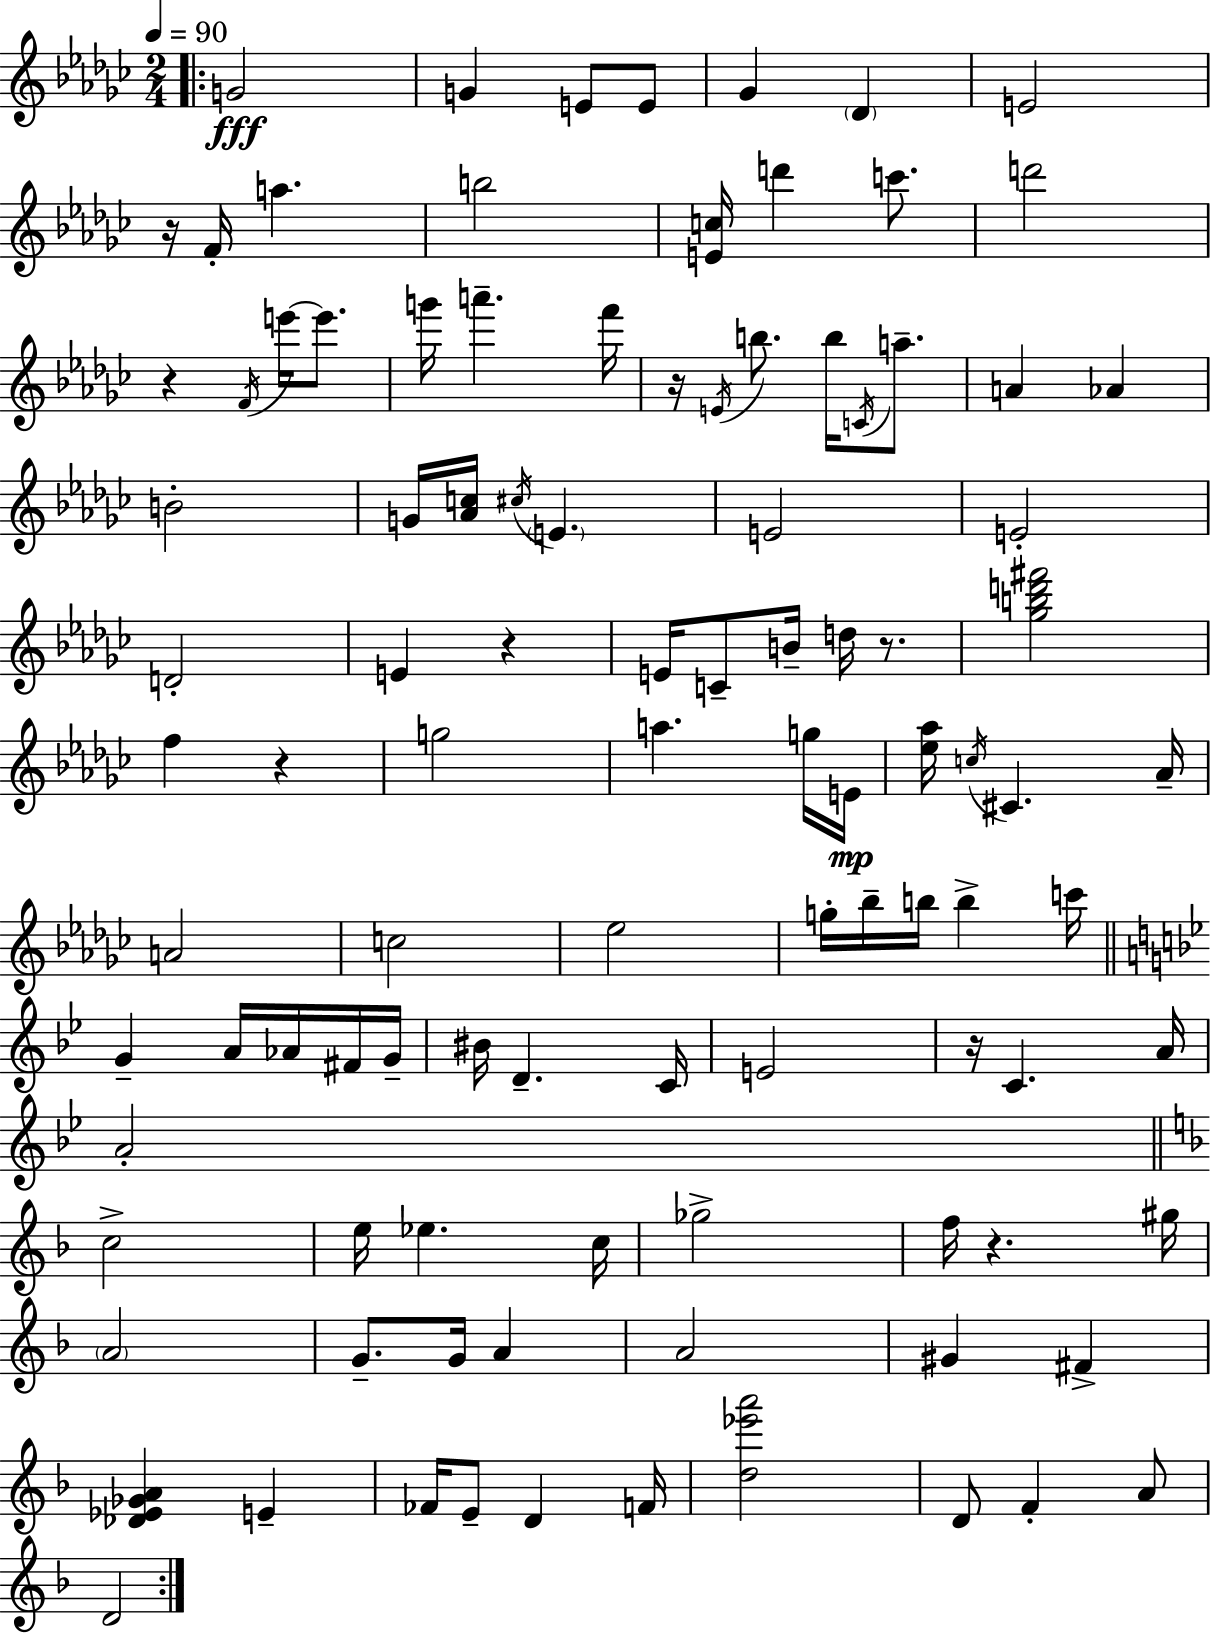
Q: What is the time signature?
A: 2/4